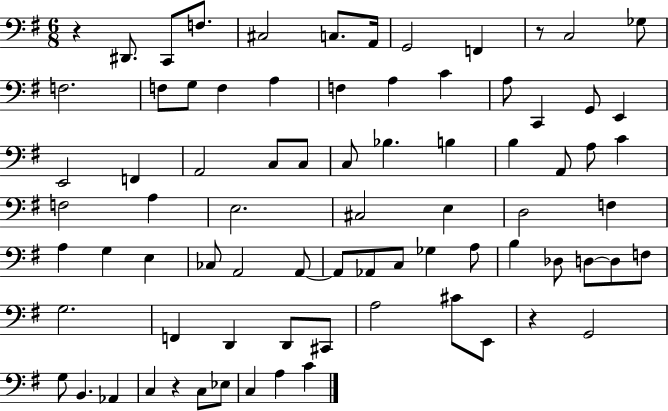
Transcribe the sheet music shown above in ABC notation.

X:1
T:
M:6/8
L:1/8
K:G clef=bass
z2 ^D,,3/2 C,, =F,3/2 | ^C,4 =C,3/2 A,,/2 | G,,4 =F,,2 | z C,4 _G, |
=F,6 | =F, G, =F,2 A,2 | =F,2 A,2 C2 | A, C,,2 G,, E,,2 |
E,,4 =F,,2 | A,,4 C, C, | C, _B,3 =B,2 | B,2 A,, A, C2 |
=F,4 A,2 | E,6 | ^C,4 E,2 | D,4 =F,2 |
A,2 G,2 E,2 | _C, A,,4 A,,- | A,, _A,, C, _G,2 =A, | B,2 _D, =D,- =D, =F, |
G,6 | =F,,2 D,,2 D,, ^C,, | A,4 ^C E,, | z2 G,,4 |
G, B,,3 _A,,2 | C,2 z2 C, _E, | C,2 A,2 C2 |]